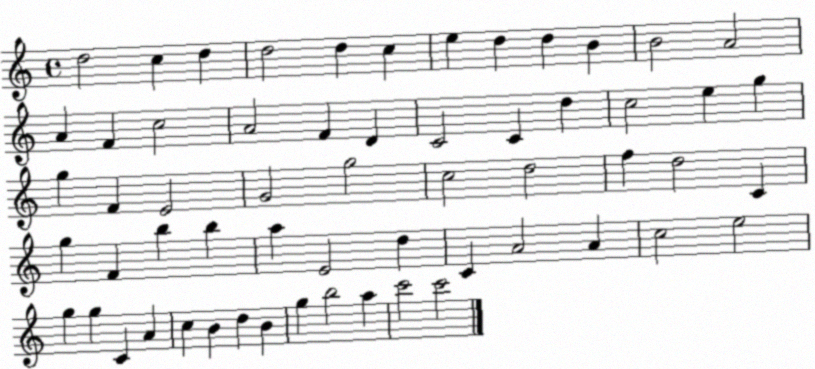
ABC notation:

X:1
T:
M:C
L:1/8
K:C
d4 c2 d2 | d4 d2 c2 | e2 d2 d2 B2 | B4 A4 |
A2 F2 c4 | A4 F2 D2 | C4 C2 d2 | c4 e2 g2 |
g2 F2 E4 | G4 g4 | c4 d4 | f2 d4 C2 |
g2 F2 b2 b2 | a2 E4 d2 | C2 A4 A2 | c4 e4 |
g2 g2 C2 A2 | c2 B2 d2 B2 | g2 b4 a2 | c'4 c'4 |]